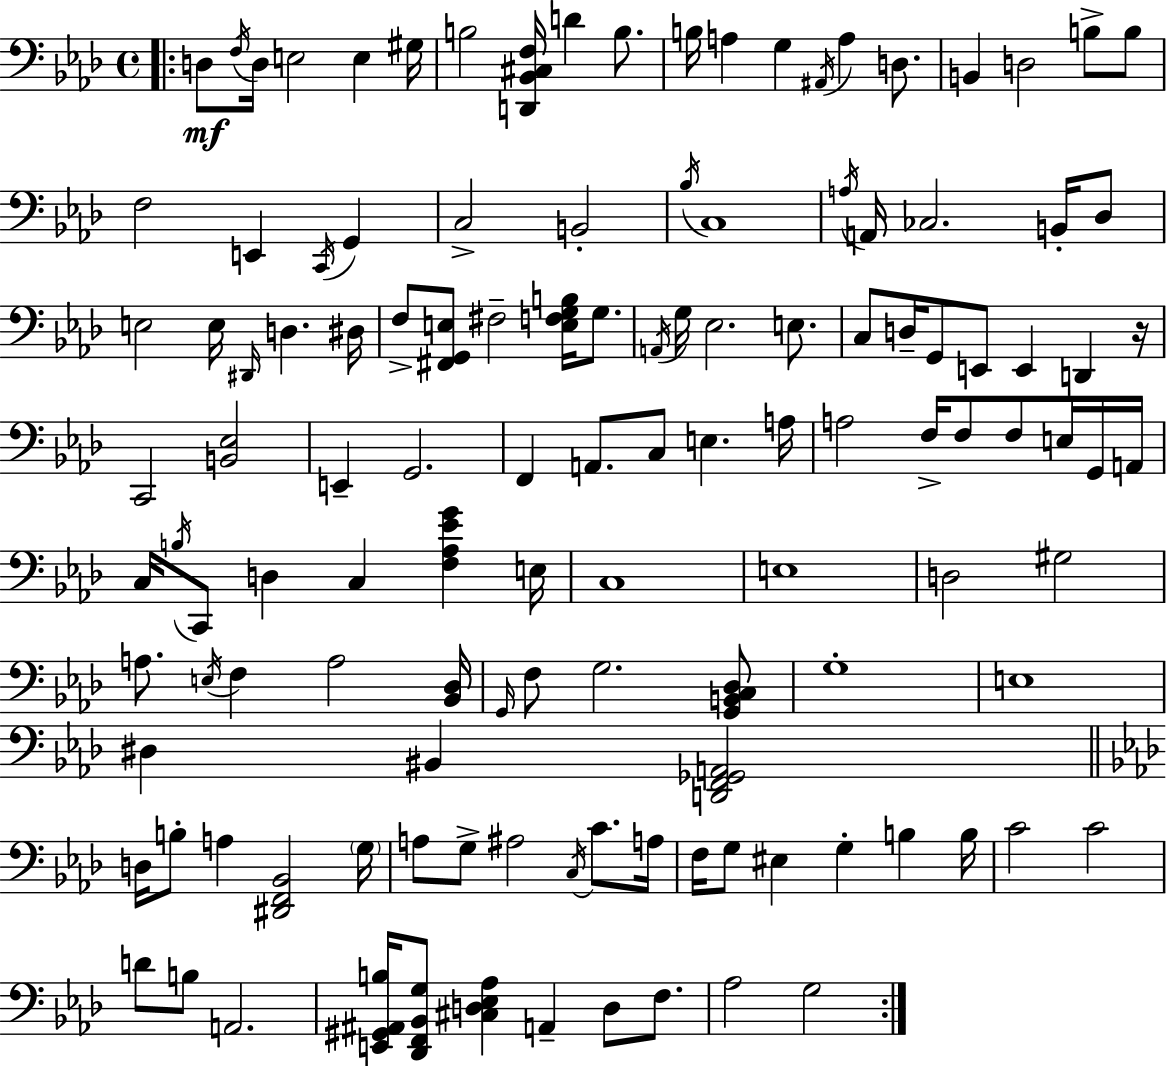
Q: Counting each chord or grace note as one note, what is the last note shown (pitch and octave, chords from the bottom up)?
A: G3